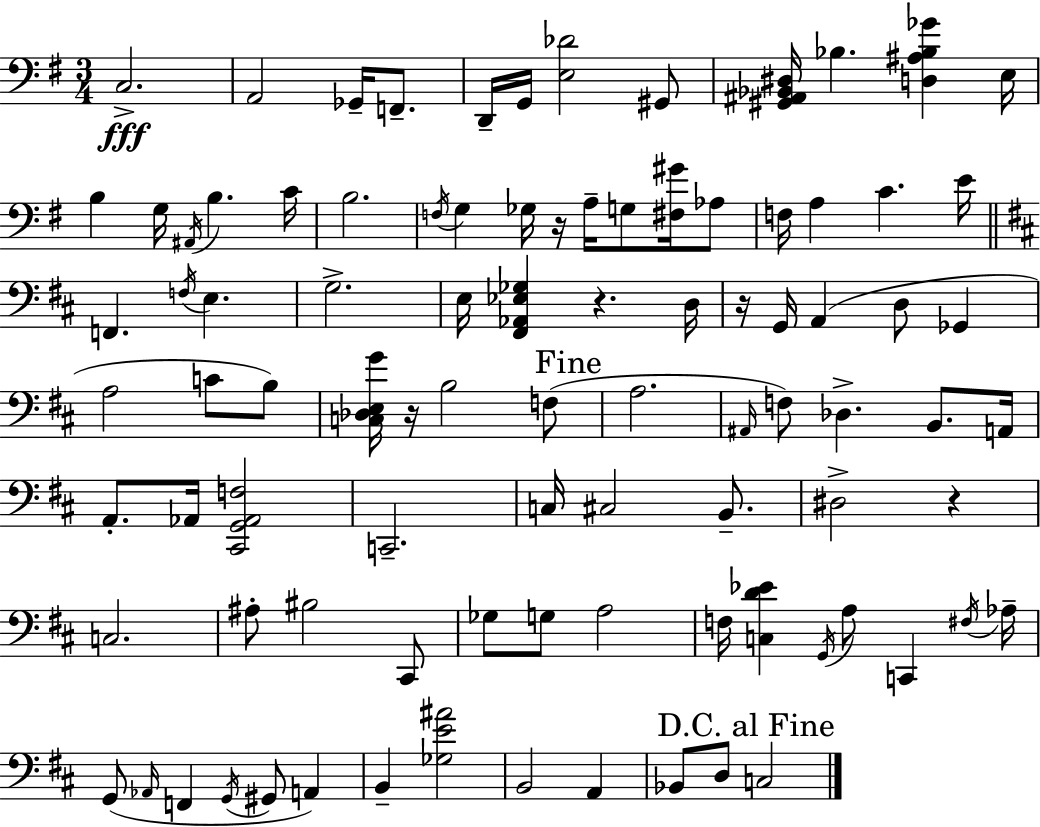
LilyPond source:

{
  \clef bass
  \numericTimeSignature
  \time 3/4
  \key g \major
  c2.->\fff | a,2 ges,16-- f,8.-- | d,16-- g,16 <e des'>2 gis,8 | <gis, ais, bes, dis>16 bes4. <d ais bes ges'>4 e16 | \break b4 g16 \acciaccatura { ais,16 } b4. c'16 | b2. | \acciaccatura { f16 } g4 ges16 r16 a16-- g8 <fis gis'>16 aes8 | f16 a4 c'4. e'16 | \break \bar "||" \break \key b \minor f,4. \acciaccatura { f16 } e4. | g2.-> | e16 <fis, aes, ees ges>4 r4. d16 | r16 g,16 a,4( d8 ges,4 | \break a2 c'8 b8) | <c des e g'>16 r16 b2 f8( | \once \override Score.RehearsalMark.break-visibility = #begin-of-line-invisible \once \override Score.RehearsalMark.self-alignment-X = #RIGHT \mark "Fine" a2. | \grace { ais,16 } f8) des4.-> b,8. a,16 | \break a,8.-. aes,16 <cis, g, aes, f>2 | c,2.-- | c16 cis2 b,8.-- | dis2-> r4 | \break c2. | ais8-. bis2 cis,8 | ges8 g8 a2 | f16 <c d' ees'>4 \acciaccatura { g,16 } a8 c,4 \acciaccatura { fis16 } aes16-- | \break g,8( \grace { aes,16 } f,4 \acciaccatura { g,16 } gis,8 a,4) | b,4-- <ges e' ais'>2 | b,2 a,4 | bes,8 d8 c2 | \break \once \override Score.RehearsalMark.break-visibility = #begin-of-line-invisible \once \override Score.RehearsalMark.self-alignment-X = #RIGHT \mark "D.C. al Fine" \bar "|."
}